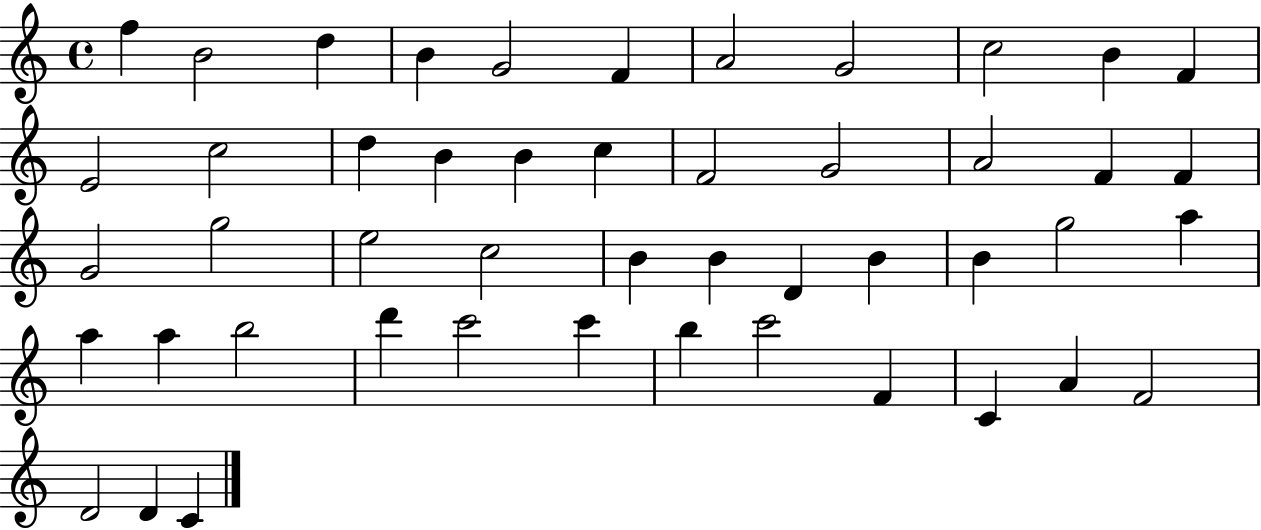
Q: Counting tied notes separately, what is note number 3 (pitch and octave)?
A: D5